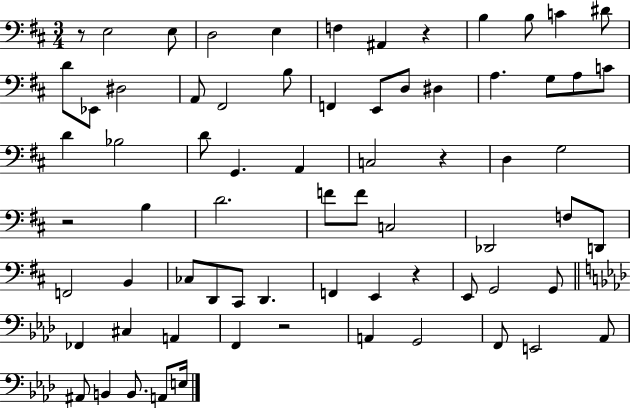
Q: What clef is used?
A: bass